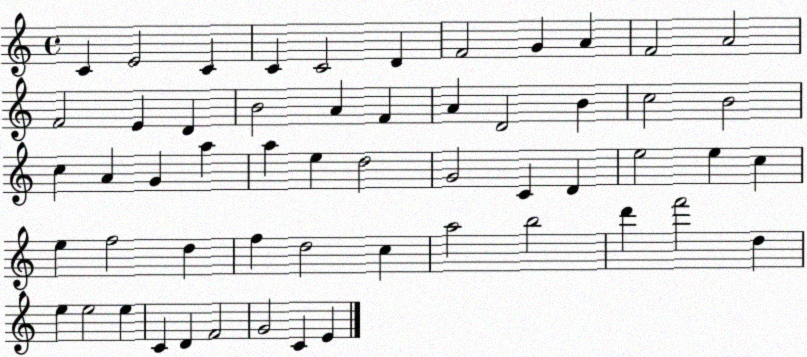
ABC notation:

X:1
T:
M:C
L:1/8
K:C
C2 E4 C2 | C2 C4 D2 | F4 G2 A2 | F4 A4 |
F4 E2 D2 | B4 A2 F2 | A2 D4 B2 | c4 B4 |
c2 A2 G2 a2 | a2 e2 d4 | G4 C2 D2 | e4 e2 c2 |
e2 f4 d2 | f2 d4 c2 | a4 b4 | d'2 f'4 d2 |
e2 e4 e2 | C2 D2 F4 | G4 C2 E2 |]